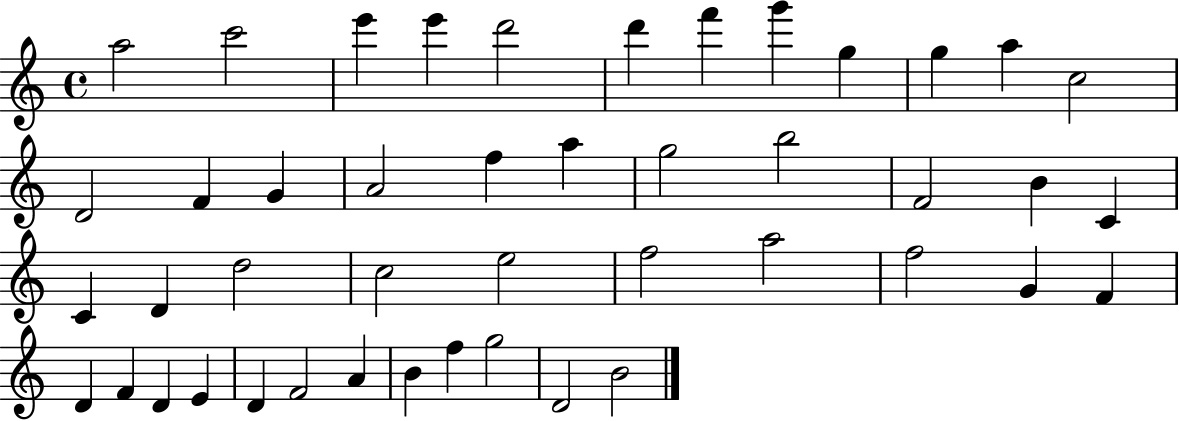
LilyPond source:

{
  \clef treble
  \time 4/4
  \defaultTimeSignature
  \key c \major
  a''2 c'''2 | e'''4 e'''4 d'''2 | d'''4 f'''4 g'''4 g''4 | g''4 a''4 c''2 | \break d'2 f'4 g'4 | a'2 f''4 a''4 | g''2 b''2 | f'2 b'4 c'4 | \break c'4 d'4 d''2 | c''2 e''2 | f''2 a''2 | f''2 g'4 f'4 | \break d'4 f'4 d'4 e'4 | d'4 f'2 a'4 | b'4 f''4 g''2 | d'2 b'2 | \break \bar "|."
}